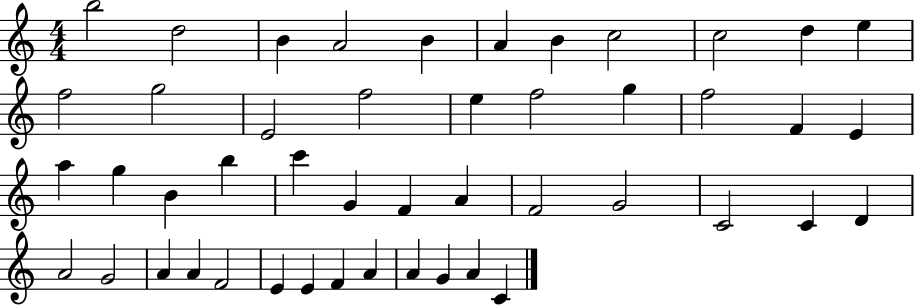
{
  \clef treble
  \numericTimeSignature
  \time 4/4
  \key c \major
  b''2 d''2 | b'4 a'2 b'4 | a'4 b'4 c''2 | c''2 d''4 e''4 | \break f''2 g''2 | e'2 f''2 | e''4 f''2 g''4 | f''2 f'4 e'4 | \break a''4 g''4 b'4 b''4 | c'''4 g'4 f'4 a'4 | f'2 g'2 | c'2 c'4 d'4 | \break a'2 g'2 | a'4 a'4 f'2 | e'4 e'4 f'4 a'4 | a'4 g'4 a'4 c'4 | \break \bar "|."
}